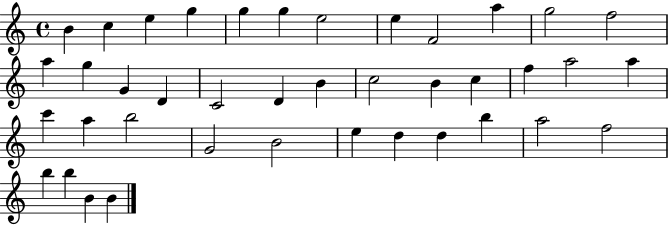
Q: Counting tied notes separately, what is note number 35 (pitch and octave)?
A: A5